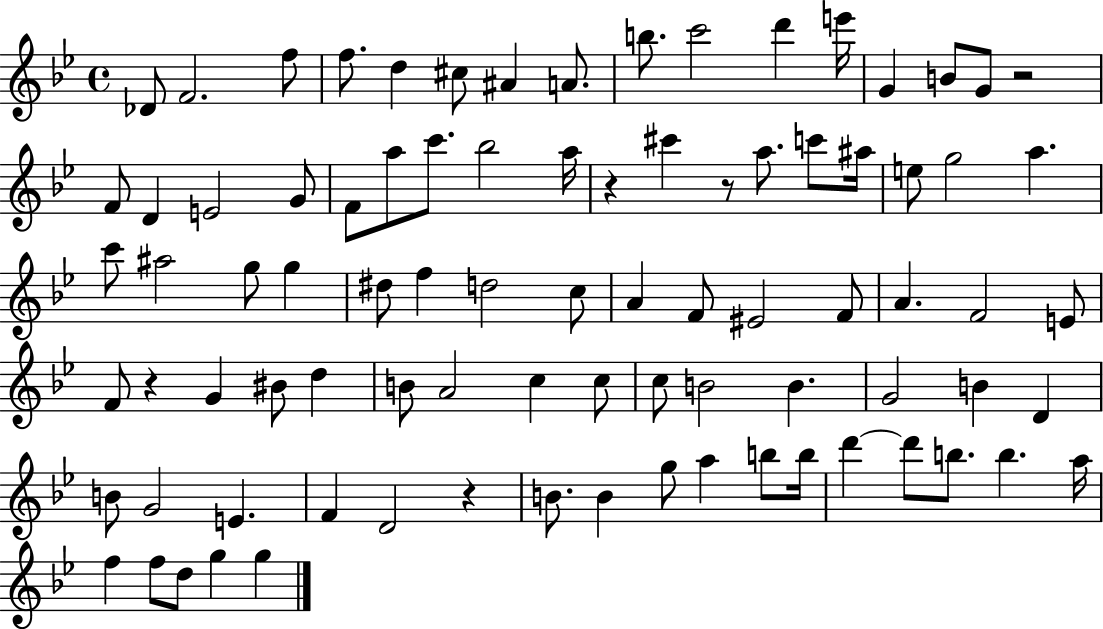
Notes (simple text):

Db4/e F4/h. F5/e F5/e. D5/q C#5/e A#4/q A4/e. B5/e. C6/h D6/q E6/s G4/q B4/e G4/e R/h F4/e D4/q E4/h G4/e F4/e A5/e C6/e. Bb5/h A5/s R/q C#6/q R/e A5/e. C6/e A#5/s E5/e G5/h A5/q. C6/e A#5/h G5/e G5/q D#5/e F5/q D5/h C5/e A4/q F4/e E#4/h F4/e A4/q. F4/h E4/e F4/e R/q G4/q B#4/e D5/q B4/e A4/h C5/q C5/e C5/e B4/h B4/q. G4/h B4/q D4/q B4/e G4/h E4/q. F4/q D4/h R/q B4/e. B4/q G5/e A5/q B5/e B5/s D6/q D6/e B5/e. B5/q. A5/s F5/q F5/e D5/e G5/q G5/q